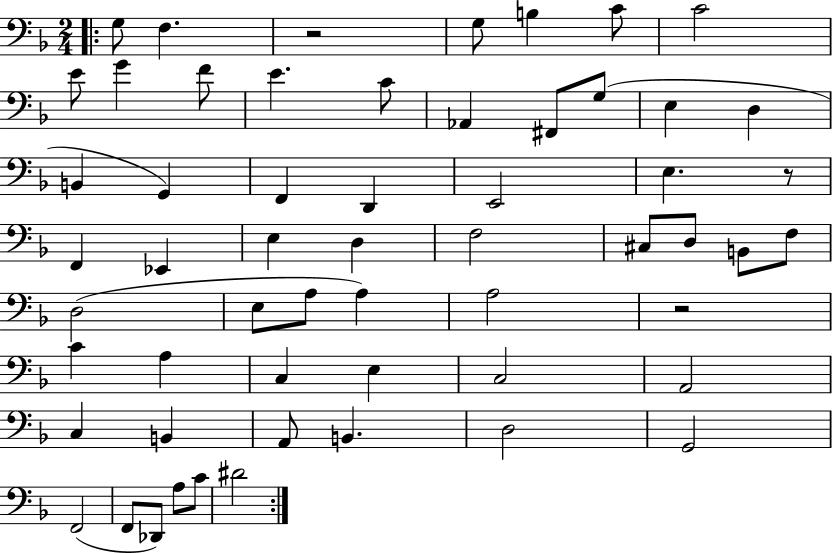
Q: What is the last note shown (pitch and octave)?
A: D#4